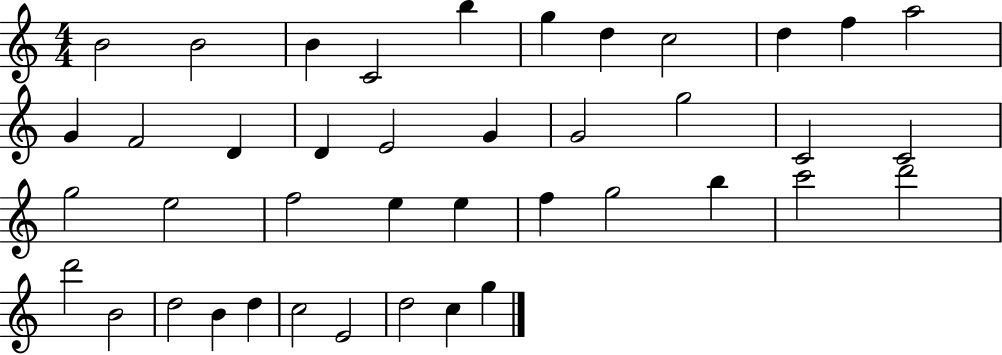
{
  \clef treble
  \numericTimeSignature
  \time 4/4
  \key c \major
  b'2 b'2 | b'4 c'2 b''4 | g''4 d''4 c''2 | d''4 f''4 a''2 | \break g'4 f'2 d'4 | d'4 e'2 g'4 | g'2 g''2 | c'2 c'2 | \break g''2 e''2 | f''2 e''4 e''4 | f''4 g''2 b''4 | c'''2 d'''2 | \break d'''2 b'2 | d''2 b'4 d''4 | c''2 e'2 | d''2 c''4 g''4 | \break \bar "|."
}